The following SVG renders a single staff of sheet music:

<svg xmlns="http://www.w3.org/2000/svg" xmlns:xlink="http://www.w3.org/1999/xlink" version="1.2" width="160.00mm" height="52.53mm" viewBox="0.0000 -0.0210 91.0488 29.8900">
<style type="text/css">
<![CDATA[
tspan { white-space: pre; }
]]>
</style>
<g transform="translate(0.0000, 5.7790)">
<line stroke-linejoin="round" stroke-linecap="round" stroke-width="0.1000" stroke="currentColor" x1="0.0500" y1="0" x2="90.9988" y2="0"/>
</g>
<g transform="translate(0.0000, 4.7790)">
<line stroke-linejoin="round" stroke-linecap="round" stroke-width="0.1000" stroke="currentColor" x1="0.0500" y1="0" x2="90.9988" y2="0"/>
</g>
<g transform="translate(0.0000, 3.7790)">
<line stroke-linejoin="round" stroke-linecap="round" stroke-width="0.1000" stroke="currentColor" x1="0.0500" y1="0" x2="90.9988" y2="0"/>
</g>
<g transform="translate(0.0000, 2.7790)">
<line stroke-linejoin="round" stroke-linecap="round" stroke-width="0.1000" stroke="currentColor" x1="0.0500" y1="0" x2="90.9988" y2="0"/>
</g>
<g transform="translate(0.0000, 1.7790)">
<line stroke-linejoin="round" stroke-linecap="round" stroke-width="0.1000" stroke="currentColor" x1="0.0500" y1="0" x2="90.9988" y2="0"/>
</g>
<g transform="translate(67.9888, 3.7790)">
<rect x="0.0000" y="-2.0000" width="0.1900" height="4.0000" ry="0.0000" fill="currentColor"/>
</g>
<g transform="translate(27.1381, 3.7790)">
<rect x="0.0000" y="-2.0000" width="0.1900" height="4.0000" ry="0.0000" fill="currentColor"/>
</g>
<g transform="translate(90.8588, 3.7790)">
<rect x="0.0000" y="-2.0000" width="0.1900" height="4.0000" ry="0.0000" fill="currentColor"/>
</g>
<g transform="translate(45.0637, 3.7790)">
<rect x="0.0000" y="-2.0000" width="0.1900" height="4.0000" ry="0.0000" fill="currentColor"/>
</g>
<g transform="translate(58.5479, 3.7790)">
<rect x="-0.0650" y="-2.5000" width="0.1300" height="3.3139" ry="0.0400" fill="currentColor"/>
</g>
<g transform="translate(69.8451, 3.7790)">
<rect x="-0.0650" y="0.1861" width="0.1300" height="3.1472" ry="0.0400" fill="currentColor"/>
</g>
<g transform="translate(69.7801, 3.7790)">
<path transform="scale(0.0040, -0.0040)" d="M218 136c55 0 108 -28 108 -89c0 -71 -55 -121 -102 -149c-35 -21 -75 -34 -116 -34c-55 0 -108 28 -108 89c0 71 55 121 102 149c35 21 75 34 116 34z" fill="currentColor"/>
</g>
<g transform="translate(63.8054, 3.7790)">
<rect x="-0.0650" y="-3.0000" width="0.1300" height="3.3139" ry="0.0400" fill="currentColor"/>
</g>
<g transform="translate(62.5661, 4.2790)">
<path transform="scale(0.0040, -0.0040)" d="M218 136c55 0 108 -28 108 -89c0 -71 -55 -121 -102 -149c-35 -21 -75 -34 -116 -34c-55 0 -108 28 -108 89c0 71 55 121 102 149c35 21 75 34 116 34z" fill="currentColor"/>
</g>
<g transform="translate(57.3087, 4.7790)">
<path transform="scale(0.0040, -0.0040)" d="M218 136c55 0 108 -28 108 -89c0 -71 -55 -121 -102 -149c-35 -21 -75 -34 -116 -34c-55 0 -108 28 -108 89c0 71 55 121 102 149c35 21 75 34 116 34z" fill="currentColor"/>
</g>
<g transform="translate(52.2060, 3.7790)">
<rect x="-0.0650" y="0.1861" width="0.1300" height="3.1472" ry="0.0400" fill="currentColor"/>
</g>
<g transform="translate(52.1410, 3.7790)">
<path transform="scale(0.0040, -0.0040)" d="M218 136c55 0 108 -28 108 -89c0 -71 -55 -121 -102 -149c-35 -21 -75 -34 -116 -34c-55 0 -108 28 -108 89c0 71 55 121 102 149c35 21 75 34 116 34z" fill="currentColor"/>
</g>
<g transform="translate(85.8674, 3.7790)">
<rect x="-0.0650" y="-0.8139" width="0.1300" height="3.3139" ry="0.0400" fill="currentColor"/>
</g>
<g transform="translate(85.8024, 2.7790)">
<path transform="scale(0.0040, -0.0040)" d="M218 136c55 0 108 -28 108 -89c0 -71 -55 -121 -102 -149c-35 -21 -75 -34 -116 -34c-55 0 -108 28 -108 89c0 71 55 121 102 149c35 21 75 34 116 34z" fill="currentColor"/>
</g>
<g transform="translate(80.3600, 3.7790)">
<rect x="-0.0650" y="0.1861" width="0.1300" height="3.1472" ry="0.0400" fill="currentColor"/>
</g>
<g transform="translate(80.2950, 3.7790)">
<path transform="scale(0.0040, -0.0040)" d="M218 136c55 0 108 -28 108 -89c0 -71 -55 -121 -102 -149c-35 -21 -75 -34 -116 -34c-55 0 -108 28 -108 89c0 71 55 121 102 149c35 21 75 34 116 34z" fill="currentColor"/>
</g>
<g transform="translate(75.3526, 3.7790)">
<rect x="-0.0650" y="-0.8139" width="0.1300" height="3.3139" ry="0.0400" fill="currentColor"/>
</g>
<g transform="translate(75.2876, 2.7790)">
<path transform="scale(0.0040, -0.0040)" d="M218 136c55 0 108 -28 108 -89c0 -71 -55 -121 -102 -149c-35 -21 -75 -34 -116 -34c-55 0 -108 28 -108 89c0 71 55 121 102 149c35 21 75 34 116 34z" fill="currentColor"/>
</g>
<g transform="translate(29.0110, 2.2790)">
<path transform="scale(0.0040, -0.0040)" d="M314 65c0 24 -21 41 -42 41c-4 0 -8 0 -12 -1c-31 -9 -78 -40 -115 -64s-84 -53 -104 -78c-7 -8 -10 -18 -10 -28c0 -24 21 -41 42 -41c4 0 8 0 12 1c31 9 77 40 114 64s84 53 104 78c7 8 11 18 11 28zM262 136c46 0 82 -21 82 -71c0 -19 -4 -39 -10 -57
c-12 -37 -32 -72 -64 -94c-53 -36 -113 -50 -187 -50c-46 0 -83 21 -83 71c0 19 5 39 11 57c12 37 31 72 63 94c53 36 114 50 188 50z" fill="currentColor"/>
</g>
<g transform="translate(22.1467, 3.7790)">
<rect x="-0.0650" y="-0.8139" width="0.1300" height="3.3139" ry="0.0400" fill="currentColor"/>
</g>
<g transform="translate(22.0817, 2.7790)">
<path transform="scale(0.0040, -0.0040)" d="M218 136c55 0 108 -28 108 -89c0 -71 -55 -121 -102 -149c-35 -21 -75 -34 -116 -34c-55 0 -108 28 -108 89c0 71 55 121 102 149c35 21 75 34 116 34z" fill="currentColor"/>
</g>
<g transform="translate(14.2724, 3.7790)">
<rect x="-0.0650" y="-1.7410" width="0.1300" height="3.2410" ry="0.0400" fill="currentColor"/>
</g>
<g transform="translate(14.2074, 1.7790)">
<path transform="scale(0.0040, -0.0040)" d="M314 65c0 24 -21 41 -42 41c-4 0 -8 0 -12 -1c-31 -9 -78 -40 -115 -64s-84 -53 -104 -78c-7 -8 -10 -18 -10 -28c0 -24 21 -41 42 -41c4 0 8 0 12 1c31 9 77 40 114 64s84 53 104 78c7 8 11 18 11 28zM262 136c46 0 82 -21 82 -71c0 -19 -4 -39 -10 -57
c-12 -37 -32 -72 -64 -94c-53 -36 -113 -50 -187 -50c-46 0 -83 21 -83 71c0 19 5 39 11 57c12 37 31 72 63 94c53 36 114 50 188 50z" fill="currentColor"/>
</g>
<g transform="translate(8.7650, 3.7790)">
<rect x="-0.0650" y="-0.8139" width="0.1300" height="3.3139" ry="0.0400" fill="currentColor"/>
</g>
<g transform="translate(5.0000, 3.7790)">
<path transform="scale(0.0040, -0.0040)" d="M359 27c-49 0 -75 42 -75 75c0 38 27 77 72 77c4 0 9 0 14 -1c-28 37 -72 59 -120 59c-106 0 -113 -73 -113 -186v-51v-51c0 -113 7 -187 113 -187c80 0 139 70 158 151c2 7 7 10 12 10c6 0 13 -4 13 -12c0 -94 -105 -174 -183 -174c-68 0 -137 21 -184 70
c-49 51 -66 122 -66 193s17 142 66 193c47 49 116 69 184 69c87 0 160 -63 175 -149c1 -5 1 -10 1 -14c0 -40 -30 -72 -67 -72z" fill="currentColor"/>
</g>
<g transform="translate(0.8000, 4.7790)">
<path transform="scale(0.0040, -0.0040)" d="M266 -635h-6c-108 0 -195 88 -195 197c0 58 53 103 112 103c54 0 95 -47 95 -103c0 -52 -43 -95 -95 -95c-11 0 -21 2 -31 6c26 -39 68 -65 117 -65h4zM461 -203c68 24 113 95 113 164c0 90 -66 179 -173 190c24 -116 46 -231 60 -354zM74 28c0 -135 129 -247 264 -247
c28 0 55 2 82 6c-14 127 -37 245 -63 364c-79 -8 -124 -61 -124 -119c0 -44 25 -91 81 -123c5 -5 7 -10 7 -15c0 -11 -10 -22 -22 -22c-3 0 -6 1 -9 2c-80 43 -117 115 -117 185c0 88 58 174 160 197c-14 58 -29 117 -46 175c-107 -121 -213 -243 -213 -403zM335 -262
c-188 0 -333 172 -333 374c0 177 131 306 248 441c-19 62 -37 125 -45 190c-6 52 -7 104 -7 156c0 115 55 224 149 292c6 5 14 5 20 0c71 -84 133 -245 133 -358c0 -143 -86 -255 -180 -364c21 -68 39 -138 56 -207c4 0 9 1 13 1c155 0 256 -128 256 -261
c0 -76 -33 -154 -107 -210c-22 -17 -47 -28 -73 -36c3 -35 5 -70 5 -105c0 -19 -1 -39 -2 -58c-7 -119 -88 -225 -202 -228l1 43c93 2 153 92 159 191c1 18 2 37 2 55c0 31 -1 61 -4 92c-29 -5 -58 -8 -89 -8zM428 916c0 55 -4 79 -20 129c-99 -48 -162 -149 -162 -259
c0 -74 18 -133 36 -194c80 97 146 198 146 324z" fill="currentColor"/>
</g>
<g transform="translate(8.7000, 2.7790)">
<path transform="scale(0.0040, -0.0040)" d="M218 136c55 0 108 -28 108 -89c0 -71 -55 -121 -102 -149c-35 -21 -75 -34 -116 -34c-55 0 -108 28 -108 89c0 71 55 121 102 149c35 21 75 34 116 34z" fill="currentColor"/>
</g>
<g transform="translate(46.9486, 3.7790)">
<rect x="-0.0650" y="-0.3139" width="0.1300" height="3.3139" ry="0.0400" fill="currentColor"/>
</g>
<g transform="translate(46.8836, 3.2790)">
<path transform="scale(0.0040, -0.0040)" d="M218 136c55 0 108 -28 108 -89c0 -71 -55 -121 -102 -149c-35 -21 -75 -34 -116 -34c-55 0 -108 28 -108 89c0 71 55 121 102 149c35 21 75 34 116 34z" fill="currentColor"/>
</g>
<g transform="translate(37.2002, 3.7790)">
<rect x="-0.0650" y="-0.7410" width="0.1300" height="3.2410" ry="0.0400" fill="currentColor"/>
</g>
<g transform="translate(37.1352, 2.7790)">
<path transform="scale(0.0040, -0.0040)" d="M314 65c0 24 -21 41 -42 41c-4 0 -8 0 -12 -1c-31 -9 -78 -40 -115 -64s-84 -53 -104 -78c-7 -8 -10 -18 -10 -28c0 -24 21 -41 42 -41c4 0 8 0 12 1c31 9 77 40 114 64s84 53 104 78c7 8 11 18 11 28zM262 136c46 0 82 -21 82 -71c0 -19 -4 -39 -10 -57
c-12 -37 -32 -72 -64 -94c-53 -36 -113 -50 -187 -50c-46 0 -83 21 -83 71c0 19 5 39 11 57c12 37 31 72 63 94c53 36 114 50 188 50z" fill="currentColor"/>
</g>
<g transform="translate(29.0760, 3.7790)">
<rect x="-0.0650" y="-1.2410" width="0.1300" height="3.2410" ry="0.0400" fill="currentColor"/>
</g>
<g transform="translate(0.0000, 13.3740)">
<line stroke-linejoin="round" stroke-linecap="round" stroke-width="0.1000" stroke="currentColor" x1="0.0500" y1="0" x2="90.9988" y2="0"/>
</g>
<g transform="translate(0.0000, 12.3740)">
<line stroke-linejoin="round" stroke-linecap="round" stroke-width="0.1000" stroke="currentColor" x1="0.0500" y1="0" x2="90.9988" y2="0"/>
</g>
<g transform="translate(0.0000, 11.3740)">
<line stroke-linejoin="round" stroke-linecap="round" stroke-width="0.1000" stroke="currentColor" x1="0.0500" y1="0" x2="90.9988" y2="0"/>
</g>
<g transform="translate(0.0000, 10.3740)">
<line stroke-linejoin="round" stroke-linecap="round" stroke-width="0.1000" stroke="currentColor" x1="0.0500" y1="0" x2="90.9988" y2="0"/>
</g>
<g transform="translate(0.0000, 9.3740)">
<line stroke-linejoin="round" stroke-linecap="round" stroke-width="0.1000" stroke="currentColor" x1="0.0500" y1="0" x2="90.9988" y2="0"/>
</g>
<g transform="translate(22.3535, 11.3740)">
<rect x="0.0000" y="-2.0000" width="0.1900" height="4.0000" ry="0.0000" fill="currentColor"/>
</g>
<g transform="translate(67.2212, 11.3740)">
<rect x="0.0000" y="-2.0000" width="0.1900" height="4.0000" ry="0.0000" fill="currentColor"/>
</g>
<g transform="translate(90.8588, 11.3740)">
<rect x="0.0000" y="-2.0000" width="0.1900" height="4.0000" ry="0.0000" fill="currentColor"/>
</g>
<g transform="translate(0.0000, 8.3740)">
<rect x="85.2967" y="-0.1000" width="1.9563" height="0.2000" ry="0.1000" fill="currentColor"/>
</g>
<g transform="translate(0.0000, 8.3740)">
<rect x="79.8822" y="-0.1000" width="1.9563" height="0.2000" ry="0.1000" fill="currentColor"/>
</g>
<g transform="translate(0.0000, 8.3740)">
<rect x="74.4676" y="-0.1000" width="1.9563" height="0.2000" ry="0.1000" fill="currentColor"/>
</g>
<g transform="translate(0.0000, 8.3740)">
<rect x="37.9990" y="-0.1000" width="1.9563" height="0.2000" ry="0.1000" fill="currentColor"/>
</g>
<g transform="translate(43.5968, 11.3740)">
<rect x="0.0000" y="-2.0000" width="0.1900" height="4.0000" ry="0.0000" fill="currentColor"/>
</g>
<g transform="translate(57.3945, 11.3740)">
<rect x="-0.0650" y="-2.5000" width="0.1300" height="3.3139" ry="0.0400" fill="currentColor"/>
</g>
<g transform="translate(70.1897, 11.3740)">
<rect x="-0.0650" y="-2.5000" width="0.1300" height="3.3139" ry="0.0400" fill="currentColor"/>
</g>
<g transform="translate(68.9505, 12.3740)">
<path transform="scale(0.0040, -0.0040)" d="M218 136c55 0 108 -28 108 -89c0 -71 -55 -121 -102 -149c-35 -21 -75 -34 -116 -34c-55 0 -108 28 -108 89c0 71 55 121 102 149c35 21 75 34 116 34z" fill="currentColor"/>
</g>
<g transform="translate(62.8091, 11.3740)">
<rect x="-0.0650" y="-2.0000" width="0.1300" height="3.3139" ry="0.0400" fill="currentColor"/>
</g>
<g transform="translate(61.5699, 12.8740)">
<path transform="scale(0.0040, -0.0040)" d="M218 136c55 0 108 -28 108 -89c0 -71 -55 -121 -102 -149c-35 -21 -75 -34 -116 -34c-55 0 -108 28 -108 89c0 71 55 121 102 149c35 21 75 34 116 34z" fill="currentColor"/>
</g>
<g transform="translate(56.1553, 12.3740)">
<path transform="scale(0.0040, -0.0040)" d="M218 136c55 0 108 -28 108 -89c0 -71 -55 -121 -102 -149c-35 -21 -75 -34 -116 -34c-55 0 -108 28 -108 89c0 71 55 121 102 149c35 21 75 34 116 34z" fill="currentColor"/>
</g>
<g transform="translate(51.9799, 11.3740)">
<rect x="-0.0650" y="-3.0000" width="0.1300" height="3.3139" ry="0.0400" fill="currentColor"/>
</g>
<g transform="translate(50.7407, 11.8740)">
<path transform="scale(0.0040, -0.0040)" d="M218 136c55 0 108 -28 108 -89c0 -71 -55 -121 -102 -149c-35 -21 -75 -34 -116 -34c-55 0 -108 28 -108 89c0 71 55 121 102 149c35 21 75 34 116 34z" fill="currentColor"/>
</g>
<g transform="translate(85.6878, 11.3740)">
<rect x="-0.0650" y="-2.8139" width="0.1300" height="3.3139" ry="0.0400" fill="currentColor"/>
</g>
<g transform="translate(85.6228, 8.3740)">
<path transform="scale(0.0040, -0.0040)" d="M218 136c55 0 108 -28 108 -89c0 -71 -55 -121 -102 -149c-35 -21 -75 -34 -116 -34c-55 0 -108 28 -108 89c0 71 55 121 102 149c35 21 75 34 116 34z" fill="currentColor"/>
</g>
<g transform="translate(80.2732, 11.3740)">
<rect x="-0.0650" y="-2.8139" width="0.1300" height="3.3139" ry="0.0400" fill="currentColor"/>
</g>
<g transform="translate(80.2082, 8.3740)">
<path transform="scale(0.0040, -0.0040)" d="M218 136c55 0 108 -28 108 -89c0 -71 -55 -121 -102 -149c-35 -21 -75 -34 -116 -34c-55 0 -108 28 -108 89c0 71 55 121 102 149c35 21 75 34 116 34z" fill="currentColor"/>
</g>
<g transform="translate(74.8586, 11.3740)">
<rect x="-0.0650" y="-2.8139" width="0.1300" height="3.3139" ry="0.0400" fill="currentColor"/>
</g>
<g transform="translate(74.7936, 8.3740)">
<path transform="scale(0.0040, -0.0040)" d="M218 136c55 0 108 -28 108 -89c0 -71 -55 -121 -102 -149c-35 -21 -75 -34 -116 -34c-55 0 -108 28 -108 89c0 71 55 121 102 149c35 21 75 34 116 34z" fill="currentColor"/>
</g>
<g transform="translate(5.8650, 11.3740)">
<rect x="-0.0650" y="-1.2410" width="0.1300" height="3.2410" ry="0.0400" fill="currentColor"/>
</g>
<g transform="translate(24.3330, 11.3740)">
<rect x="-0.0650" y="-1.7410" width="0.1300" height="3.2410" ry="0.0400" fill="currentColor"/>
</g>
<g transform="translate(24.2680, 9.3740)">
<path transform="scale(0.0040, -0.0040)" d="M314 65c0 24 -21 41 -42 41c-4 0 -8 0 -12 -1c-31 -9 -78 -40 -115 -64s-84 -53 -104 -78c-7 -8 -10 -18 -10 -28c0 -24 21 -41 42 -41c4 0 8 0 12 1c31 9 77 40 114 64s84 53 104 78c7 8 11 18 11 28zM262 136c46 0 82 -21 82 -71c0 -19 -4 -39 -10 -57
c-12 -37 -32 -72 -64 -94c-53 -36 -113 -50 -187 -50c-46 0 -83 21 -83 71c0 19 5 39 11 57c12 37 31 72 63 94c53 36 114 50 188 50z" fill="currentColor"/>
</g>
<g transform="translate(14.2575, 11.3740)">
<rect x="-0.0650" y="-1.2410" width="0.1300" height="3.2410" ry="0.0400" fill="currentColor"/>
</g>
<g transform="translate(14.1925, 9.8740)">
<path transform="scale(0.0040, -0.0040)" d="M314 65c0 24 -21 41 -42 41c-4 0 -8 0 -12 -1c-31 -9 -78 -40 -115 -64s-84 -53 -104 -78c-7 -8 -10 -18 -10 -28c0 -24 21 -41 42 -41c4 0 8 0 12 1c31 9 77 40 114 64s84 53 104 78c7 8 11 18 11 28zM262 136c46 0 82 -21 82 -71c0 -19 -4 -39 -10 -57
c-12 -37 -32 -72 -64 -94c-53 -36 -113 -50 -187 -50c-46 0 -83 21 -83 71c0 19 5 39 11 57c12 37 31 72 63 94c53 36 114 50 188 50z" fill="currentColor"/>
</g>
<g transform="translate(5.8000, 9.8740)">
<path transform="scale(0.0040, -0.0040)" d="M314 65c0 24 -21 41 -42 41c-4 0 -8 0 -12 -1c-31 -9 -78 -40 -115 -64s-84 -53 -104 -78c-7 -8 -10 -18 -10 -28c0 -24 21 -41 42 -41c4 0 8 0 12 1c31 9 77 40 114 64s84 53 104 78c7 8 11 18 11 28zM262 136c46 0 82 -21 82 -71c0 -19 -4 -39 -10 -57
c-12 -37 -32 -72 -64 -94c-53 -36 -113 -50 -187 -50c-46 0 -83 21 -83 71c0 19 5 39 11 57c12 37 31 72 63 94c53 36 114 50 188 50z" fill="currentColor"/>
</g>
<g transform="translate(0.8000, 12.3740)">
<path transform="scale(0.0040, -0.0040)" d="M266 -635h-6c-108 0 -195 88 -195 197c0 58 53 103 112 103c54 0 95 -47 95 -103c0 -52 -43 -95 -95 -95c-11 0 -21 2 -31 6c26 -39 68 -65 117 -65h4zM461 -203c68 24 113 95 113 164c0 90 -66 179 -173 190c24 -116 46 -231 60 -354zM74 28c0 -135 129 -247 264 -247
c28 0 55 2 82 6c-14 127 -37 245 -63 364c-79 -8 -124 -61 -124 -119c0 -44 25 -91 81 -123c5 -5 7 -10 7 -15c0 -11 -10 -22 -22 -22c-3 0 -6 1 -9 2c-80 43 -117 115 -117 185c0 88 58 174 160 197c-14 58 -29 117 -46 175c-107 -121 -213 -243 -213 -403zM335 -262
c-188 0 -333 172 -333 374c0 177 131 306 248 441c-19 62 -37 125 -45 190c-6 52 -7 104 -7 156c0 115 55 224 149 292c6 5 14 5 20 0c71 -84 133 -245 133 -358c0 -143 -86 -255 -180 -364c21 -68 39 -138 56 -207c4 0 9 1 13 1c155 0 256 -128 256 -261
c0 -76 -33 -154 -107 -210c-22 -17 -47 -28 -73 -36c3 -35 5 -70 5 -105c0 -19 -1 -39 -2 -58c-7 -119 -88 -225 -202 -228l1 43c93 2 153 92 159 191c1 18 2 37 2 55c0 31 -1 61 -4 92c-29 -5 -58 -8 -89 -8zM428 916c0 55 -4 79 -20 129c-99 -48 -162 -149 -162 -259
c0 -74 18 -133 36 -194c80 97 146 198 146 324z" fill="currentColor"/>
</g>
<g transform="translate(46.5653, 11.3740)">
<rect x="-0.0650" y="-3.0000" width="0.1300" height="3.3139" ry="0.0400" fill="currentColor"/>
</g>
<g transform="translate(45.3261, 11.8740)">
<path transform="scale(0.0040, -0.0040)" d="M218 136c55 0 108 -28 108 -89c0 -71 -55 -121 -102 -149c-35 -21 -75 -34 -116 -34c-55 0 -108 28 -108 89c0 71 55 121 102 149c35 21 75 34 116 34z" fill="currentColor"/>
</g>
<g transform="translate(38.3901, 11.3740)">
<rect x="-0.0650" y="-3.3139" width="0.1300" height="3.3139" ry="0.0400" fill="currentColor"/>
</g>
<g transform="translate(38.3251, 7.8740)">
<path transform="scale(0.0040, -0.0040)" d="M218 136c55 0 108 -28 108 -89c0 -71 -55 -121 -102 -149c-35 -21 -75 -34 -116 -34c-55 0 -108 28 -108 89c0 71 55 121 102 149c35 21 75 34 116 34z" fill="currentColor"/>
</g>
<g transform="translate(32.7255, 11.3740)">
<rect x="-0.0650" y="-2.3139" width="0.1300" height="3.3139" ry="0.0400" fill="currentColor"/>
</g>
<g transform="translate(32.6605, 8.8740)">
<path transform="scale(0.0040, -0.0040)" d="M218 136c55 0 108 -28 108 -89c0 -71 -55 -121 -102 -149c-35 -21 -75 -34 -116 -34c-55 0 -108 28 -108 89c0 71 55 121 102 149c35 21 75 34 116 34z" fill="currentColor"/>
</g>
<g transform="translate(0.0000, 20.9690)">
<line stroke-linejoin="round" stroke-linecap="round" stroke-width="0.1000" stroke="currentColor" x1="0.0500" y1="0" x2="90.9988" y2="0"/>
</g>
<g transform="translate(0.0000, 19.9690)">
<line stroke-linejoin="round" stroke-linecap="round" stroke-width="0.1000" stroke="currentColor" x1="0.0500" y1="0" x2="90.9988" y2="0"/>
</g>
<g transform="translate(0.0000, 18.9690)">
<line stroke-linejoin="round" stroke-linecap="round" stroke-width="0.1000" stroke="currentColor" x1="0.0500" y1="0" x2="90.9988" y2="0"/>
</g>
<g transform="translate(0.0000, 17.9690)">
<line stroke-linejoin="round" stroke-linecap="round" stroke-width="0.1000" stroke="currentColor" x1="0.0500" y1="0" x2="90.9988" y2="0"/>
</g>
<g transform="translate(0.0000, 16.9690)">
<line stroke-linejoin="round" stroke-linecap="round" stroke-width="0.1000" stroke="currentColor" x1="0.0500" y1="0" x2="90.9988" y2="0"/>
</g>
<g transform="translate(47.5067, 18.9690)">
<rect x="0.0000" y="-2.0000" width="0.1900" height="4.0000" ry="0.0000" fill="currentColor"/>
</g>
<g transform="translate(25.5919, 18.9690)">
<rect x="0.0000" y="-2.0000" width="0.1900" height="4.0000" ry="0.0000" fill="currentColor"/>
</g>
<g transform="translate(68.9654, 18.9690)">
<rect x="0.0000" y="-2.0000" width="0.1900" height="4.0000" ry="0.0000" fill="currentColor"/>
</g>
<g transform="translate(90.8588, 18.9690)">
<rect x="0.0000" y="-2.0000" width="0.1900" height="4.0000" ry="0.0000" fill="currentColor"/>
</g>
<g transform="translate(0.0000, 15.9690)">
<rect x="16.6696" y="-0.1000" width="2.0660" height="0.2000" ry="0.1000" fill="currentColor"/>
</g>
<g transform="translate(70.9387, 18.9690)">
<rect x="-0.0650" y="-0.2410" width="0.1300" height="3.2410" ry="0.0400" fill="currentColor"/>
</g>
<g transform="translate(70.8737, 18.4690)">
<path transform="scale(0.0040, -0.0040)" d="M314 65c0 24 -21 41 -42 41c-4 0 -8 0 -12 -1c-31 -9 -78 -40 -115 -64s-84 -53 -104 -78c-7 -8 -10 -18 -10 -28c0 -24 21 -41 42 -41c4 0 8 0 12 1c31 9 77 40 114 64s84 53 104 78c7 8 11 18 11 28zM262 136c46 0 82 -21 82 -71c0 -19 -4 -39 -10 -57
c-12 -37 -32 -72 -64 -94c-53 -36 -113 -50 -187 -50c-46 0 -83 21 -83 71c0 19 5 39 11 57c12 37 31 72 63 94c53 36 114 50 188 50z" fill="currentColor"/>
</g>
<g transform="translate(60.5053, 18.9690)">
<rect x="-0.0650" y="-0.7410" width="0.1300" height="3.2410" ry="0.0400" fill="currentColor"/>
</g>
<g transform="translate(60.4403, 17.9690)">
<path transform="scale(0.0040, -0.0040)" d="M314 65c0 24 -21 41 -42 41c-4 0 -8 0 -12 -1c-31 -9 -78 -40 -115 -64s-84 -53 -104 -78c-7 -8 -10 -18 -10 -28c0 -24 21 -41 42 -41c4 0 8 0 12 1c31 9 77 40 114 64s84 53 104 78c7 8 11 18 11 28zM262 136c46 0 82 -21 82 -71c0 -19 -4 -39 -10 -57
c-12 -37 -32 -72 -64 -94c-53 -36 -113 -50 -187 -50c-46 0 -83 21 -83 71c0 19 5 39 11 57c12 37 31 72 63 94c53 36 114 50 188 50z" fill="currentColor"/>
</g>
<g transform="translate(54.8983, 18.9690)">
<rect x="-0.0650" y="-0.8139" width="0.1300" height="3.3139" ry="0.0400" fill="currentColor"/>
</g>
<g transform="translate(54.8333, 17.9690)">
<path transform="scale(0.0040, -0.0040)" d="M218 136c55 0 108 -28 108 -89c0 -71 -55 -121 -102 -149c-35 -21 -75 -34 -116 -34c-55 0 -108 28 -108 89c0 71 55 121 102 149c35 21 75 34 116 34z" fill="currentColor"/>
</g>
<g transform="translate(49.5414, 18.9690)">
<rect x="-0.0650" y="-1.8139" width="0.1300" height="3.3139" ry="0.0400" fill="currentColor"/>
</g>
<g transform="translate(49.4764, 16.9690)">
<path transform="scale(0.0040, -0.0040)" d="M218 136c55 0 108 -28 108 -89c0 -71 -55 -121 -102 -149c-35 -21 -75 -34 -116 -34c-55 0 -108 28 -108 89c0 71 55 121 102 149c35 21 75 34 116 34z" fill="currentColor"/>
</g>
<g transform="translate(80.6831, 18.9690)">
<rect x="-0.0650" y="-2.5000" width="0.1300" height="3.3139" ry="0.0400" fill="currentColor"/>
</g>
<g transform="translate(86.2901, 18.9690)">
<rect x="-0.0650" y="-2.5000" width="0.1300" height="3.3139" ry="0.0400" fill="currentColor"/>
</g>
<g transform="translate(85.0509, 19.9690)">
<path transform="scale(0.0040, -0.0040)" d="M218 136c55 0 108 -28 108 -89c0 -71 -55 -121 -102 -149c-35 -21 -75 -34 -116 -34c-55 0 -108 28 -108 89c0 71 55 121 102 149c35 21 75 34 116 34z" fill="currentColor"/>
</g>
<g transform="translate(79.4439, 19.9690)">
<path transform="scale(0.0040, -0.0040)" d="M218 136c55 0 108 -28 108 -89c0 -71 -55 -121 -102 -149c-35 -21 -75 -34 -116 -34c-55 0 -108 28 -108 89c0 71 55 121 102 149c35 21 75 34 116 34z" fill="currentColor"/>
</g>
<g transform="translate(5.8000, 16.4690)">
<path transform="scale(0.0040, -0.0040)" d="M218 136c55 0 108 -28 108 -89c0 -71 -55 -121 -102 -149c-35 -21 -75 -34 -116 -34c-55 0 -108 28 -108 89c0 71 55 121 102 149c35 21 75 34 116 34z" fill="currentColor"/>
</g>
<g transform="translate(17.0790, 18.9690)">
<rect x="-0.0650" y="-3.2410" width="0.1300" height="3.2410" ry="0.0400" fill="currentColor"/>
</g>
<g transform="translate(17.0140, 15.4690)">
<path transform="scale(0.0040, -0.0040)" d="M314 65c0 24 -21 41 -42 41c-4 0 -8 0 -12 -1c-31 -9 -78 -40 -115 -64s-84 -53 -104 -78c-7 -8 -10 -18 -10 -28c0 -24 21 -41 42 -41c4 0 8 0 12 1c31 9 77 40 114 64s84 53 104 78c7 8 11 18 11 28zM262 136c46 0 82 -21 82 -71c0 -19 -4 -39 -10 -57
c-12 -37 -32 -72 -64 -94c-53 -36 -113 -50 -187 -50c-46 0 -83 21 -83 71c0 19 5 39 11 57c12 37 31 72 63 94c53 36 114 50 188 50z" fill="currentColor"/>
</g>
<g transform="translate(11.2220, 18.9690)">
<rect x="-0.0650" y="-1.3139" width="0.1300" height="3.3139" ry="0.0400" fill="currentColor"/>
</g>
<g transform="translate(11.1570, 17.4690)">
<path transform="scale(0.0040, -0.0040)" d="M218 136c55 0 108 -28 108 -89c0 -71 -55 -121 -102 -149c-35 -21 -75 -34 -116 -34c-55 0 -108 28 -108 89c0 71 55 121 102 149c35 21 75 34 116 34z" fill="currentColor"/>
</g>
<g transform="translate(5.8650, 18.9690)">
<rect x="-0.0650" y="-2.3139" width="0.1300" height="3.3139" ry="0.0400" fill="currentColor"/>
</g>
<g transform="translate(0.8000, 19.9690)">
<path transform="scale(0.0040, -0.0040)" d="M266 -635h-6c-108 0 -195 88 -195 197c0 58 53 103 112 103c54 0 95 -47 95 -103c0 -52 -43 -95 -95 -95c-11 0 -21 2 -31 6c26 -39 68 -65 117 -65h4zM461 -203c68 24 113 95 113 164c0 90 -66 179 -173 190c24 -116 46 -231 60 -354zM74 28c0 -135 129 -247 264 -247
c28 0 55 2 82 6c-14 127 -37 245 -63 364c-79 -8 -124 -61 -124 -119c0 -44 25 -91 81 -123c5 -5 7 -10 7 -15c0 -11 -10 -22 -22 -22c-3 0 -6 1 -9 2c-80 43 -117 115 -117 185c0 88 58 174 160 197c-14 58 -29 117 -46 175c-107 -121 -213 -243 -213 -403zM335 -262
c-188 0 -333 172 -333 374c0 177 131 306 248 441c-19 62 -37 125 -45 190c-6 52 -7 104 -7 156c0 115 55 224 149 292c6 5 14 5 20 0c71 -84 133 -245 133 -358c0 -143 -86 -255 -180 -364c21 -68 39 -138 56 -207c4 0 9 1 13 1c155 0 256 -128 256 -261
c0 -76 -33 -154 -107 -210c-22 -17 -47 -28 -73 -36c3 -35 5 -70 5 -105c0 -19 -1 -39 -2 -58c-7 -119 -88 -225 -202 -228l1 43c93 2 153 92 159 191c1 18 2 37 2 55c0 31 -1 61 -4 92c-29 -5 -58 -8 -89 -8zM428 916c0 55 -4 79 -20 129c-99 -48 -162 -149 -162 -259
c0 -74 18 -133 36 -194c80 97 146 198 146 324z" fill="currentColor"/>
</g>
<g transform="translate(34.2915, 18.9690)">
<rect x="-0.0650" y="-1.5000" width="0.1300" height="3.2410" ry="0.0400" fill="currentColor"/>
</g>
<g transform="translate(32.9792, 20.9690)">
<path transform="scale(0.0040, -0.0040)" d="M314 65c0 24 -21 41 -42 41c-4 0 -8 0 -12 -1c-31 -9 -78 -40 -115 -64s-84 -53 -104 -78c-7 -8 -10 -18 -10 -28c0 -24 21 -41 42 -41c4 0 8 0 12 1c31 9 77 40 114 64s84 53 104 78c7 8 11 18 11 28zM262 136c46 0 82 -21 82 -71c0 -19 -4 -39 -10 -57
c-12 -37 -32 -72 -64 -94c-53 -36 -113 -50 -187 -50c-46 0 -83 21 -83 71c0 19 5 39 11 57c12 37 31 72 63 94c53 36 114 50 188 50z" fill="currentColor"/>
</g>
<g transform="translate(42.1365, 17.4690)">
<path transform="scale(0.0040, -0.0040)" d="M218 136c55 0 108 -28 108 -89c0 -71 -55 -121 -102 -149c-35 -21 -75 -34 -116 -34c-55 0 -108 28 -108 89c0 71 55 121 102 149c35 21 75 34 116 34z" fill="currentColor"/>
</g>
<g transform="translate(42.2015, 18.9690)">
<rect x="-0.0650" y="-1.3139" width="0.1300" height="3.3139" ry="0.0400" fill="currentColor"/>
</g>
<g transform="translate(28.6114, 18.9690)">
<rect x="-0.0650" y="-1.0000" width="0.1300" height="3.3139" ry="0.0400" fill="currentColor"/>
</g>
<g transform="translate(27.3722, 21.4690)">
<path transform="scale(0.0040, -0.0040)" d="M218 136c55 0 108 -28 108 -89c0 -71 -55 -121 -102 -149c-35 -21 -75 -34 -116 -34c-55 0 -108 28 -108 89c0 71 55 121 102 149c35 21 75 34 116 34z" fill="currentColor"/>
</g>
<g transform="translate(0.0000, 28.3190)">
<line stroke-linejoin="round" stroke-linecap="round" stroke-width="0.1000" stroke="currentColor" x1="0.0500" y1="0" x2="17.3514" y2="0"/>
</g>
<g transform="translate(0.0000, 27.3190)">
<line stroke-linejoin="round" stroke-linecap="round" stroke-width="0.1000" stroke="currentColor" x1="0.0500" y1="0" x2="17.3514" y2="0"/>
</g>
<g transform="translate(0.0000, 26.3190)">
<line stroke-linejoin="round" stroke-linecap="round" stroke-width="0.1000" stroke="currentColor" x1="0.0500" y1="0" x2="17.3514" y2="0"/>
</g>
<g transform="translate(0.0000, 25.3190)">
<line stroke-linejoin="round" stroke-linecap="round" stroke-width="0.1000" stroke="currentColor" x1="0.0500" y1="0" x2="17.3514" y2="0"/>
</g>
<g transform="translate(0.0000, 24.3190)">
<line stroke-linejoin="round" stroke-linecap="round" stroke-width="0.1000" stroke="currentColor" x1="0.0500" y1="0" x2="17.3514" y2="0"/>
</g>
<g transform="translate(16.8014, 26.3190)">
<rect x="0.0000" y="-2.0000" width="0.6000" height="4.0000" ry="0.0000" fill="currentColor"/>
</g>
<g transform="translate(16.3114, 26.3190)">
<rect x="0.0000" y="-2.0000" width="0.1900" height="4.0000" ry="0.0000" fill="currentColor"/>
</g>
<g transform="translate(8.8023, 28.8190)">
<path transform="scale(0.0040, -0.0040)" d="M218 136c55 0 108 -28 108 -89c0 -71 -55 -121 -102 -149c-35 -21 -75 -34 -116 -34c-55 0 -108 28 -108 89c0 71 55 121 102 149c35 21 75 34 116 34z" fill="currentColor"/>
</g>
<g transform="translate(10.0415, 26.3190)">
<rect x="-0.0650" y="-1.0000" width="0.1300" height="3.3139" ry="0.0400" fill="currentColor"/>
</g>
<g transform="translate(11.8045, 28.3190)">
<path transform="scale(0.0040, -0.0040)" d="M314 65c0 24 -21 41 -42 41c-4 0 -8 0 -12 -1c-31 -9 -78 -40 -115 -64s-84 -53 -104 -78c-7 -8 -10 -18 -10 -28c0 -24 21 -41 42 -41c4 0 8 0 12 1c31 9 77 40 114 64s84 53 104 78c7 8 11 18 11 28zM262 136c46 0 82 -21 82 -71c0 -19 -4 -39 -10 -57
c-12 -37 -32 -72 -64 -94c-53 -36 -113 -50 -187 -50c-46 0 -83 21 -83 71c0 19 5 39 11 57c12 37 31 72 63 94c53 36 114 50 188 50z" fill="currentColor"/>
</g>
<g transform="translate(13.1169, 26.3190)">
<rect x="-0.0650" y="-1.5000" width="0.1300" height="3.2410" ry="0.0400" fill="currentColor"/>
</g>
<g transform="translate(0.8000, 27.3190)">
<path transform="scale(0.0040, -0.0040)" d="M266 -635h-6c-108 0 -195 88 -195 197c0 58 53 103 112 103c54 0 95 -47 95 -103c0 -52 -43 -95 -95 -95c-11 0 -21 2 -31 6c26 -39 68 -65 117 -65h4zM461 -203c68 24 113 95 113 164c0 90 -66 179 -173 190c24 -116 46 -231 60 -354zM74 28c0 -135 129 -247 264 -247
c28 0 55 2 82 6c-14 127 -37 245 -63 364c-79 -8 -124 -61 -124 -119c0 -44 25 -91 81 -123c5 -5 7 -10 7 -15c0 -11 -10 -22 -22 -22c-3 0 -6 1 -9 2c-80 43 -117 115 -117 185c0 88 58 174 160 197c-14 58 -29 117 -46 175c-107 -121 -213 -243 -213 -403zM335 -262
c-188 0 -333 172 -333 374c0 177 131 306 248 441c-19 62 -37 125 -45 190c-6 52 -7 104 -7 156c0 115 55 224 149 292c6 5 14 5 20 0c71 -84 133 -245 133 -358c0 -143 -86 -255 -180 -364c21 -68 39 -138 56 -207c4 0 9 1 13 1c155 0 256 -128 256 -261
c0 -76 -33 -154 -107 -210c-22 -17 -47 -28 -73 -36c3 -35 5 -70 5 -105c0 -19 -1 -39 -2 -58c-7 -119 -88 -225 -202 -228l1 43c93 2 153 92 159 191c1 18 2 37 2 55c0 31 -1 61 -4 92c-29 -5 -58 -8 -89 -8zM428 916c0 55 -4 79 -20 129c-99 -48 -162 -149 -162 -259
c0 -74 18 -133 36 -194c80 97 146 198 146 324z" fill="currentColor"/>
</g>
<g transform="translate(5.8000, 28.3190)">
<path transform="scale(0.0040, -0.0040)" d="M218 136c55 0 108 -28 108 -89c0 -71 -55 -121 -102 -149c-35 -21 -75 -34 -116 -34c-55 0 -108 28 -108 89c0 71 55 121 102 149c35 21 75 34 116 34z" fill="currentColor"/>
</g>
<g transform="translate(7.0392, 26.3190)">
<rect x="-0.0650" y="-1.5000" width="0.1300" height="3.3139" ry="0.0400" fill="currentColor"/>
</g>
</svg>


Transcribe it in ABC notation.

X:1
T:
M:C
L:1/8
K:C
d2 f4 d2 | e4 d4 | c2 B2 G2 A2 | B2 d2 B2 d2 |
e4 e4 | f4 g2 b2 | A2 A2 G2 F2 | G2 a2 a2 a2 |
g2 e2 b4 | D2 E4 e2 | f2 d2 d4 | c4 G2 G2 |
E2 D2 E4 |]